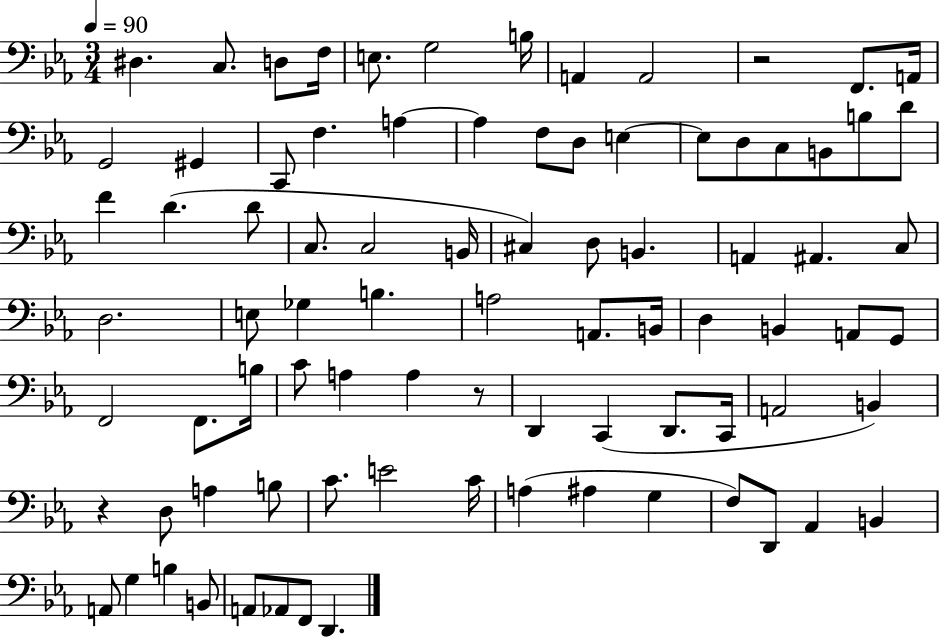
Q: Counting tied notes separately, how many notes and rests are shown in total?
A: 85